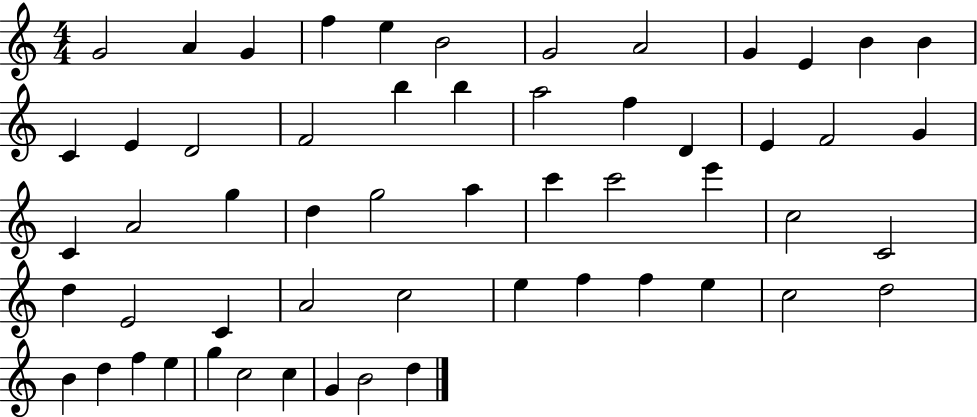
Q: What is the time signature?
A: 4/4